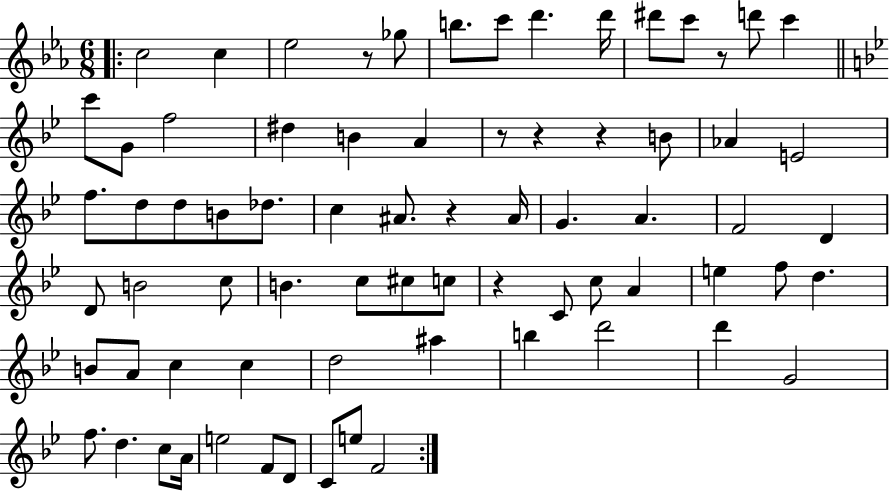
{
  \clef treble
  \numericTimeSignature
  \time 6/8
  \key ees \major
  \repeat volta 2 { \bar ".|:" c''2 c''4 | ees''2 r8 ges''8 | b''8. c'''8 d'''4. d'''16 | dis'''8 c'''8 r8 d'''8 c'''4 | \break \bar "||" \break \key bes \major c'''8 g'8 f''2 | dis''4 b'4 a'4 | r8 r4 r4 b'8 | aes'4 e'2 | \break f''8. d''8 d''8 b'8 des''8. | c''4 ais'8. r4 ais'16 | g'4. a'4. | f'2 d'4 | \break d'8 b'2 c''8 | b'4. c''8 cis''8 c''8 | r4 c'8 c''8 a'4 | e''4 f''8 d''4. | \break b'8 a'8 c''4 c''4 | d''2 ais''4 | b''4 d'''2 | d'''4 g'2 | \break f''8. d''4. c''8 a'16 | e''2 f'8 d'8 | c'8 e''8 f'2 | }
}